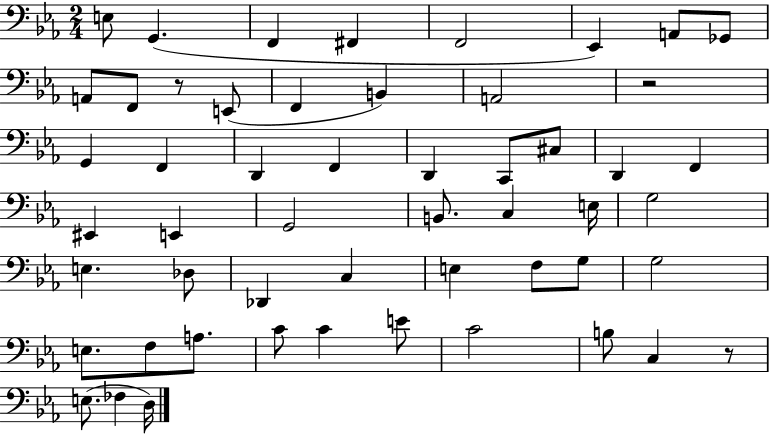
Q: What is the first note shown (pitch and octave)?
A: E3